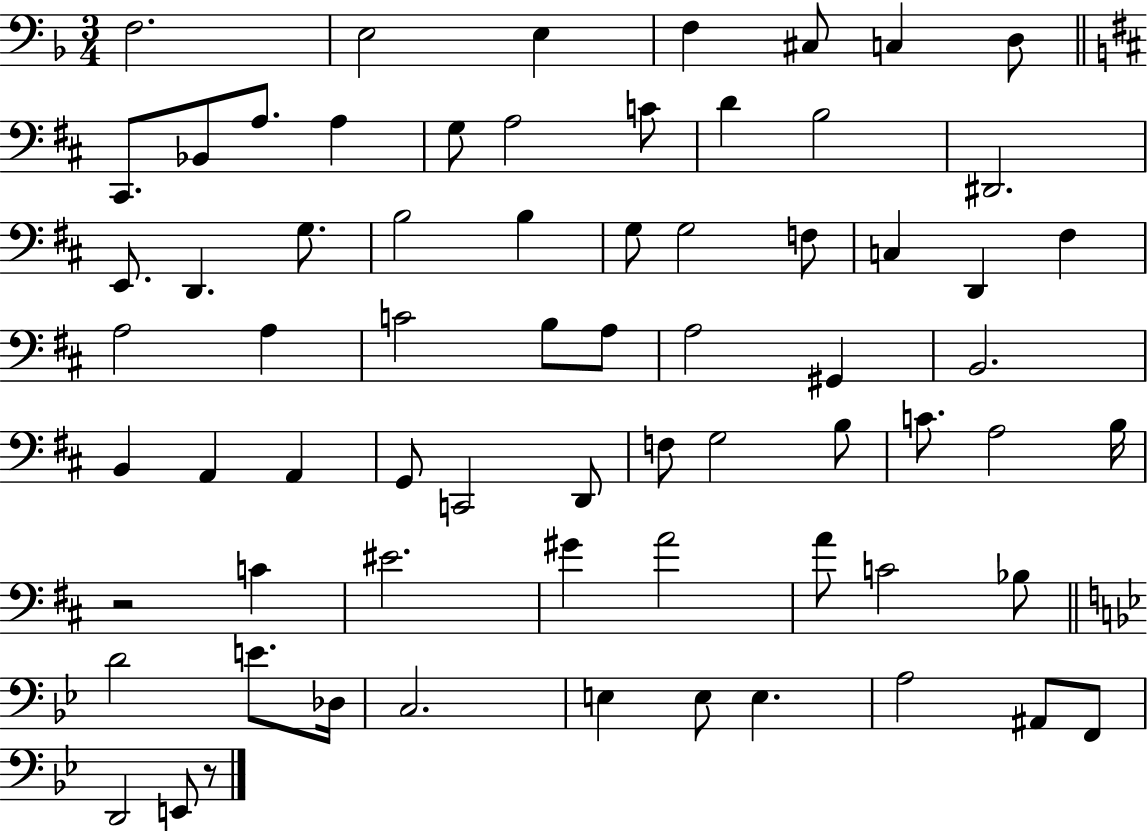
{
  \clef bass
  \numericTimeSignature
  \time 3/4
  \key f \major
  f2. | e2 e4 | f4 cis8 c4 d8 | \bar "||" \break \key b \minor cis,8. bes,8 a8. a4 | g8 a2 c'8 | d'4 b2 | dis,2. | \break e,8. d,4. g8. | b2 b4 | g8 g2 f8 | c4 d,4 fis4 | \break a2 a4 | c'2 b8 a8 | a2 gis,4 | b,2. | \break b,4 a,4 a,4 | g,8 c,2 d,8 | f8 g2 b8 | c'8. a2 b16 | \break r2 c'4 | eis'2. | gis'4 a'2 | a'8 c'2 bes8 | \break \bar "||" \break \key bes \major d'2 e'8. des16 | c2. | e4 e8 e4. | a2 ais,8 f,8 | \break d,2 e,8 r8 | \bar "|."
}